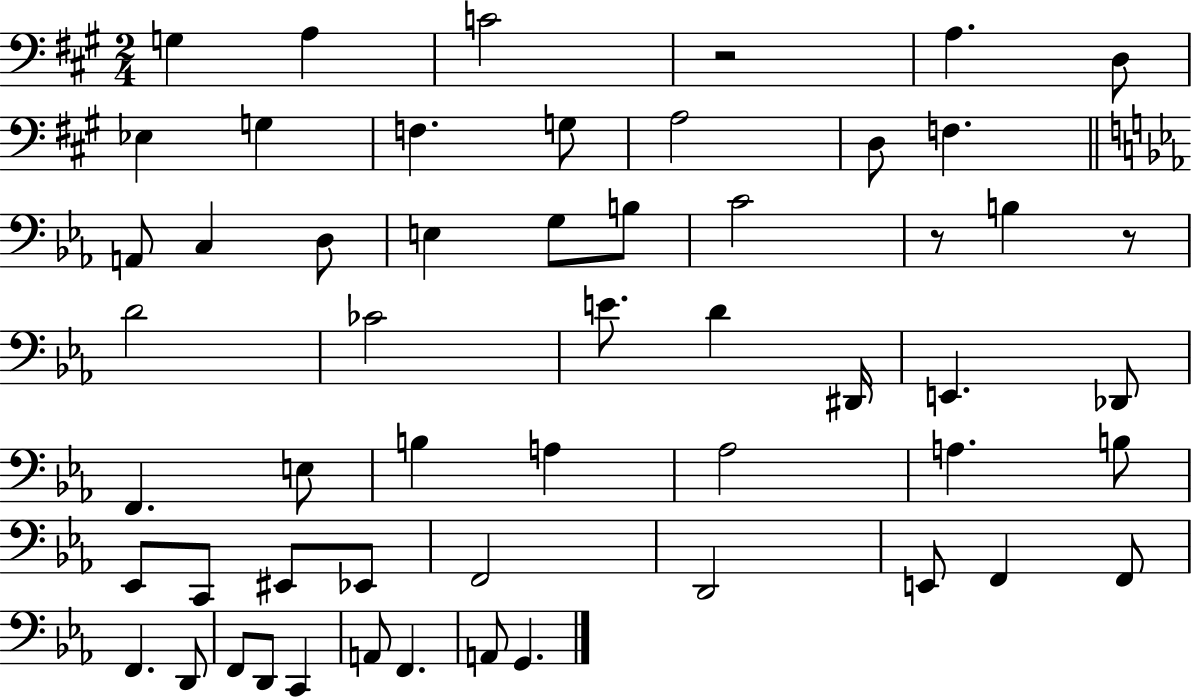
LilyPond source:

{
  \clef bass
  \numericTimeSignature
  \time 2/4
  \key a \major
  g4 a4 | c'2 | r2 | a4. d8 | \break ees4 g4 | f4. g8 | a2 | d8 f4. | \break \bar "||" \break \key ees \major a,8 c4 d8 | e4 g8 b8 | c'2 | r8 b4 r8 | \break d'2 | ces'2 | e'8. d'4 dis,16 | e,4. des,8 | \break f,4. e8 | b4 a4 | aes2 | a4. b8 | \break ees,8 c,8 eis,8 ees,8 | f,2 | d,2 | e,8 f,4 f,8 | \break f,4. d,8 | f,8 d,8 c,4 | a,8 f,4. | a,8 g,4. | \break \bar "|."
}